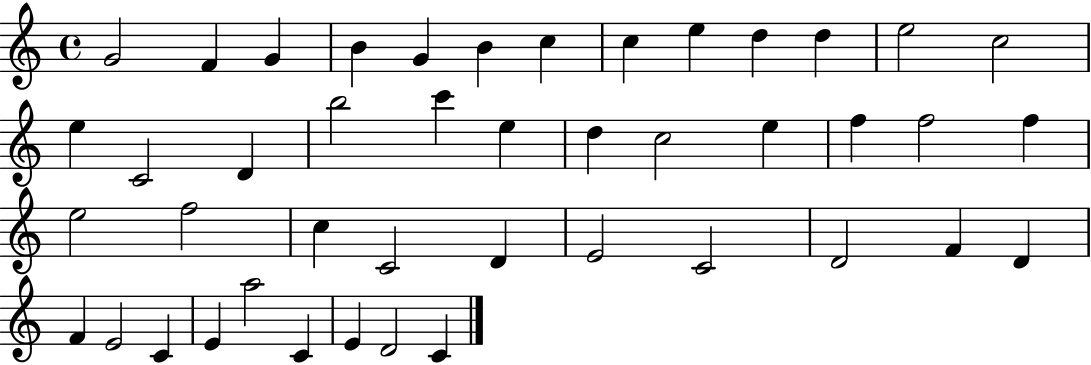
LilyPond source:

{
  \clef treble
  \time 4/4
  \defaultTimeSignature
  \key c \major
  g'2 f'4 g'4 | b'4 g'4 b'4 c''4 | c''4 e''4 d''4 d''4 | e''2 c''2 | \break e''4 c'2 d'4 | b''2 c'''4 e''4 | d''4 c''2 e''4 | f''4 f''2 f''4 | \break e''2 f''2 | c''4 c'2 d'4 | e'2 c'2 | d'2 f'4 d'4 | \break f'4 e'2 c'4 | e'4 a''2 c'4 | e'4 d'2 c'4 | \bar "|."
}